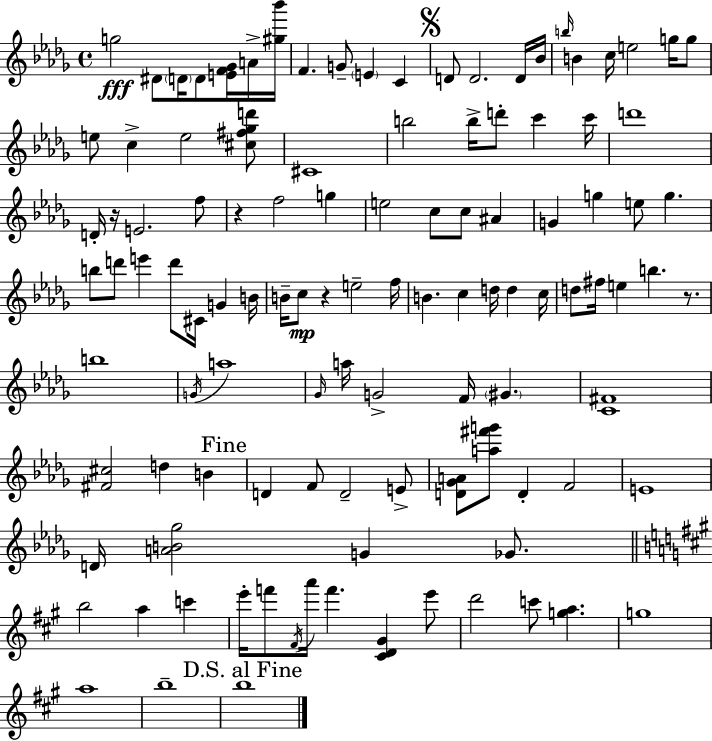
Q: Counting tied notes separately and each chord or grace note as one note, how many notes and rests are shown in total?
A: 111